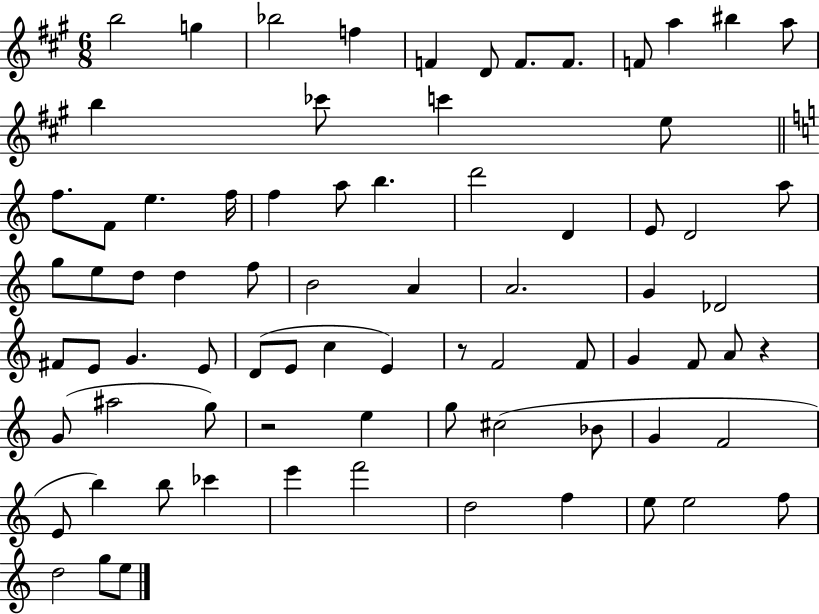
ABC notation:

X:1
T:
M:6/8
L:1/8
K:A
b4 =g2 | _b4 =f2 | =F2 D =F3/2 =F3/2 | =F a2 ^b2 a |
b2 _c' =c'2 e ||
K:C
f3/2 F e3 f/2 | f2 a b3 | d'4 D2 | E D4 a |
g e d d2 f | B4 A2 | A6 | G2 _D4 |
^F E G3 E | (D E c2 E2) | z F4 F | G2 F A z2 |
(G ^a4 g) | z4 e2 | g (^c4 _B | G2 F4 |
E b2) b _c'2 | e'2 f'4 | d4 f2 | e e4 f |
d4 g e |]